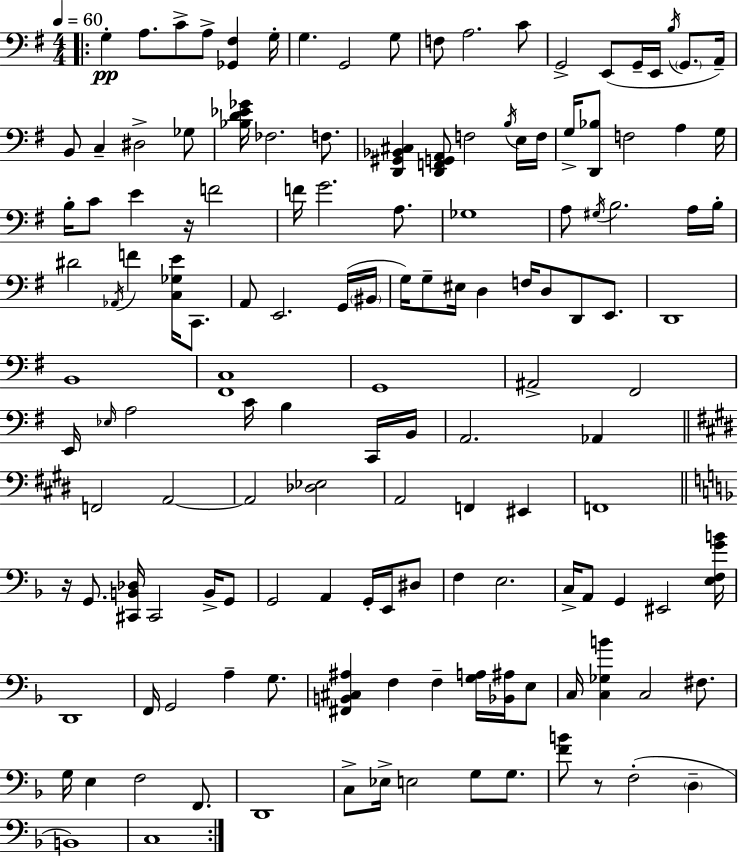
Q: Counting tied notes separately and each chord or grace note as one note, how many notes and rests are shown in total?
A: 140